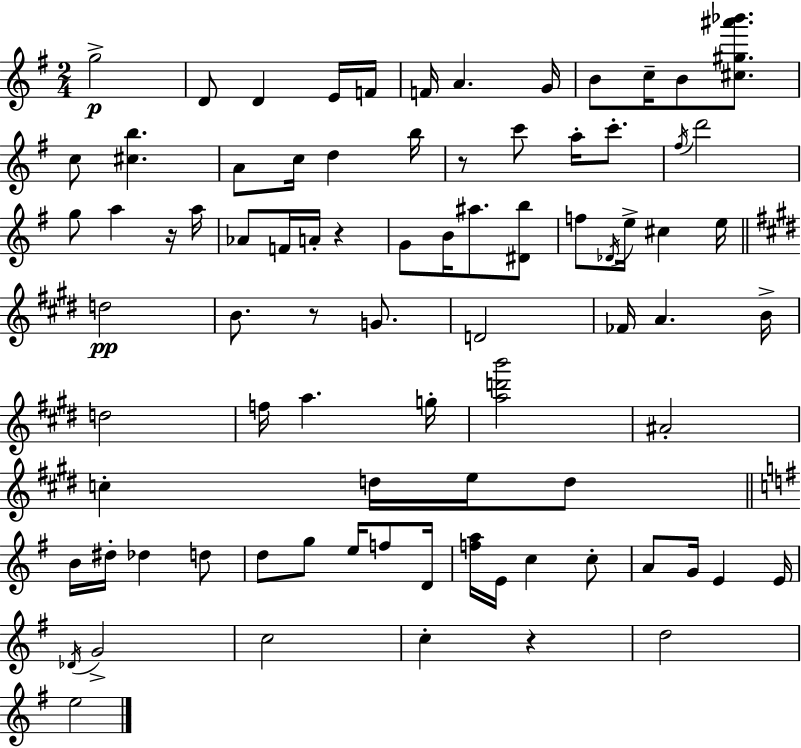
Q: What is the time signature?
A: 2/4